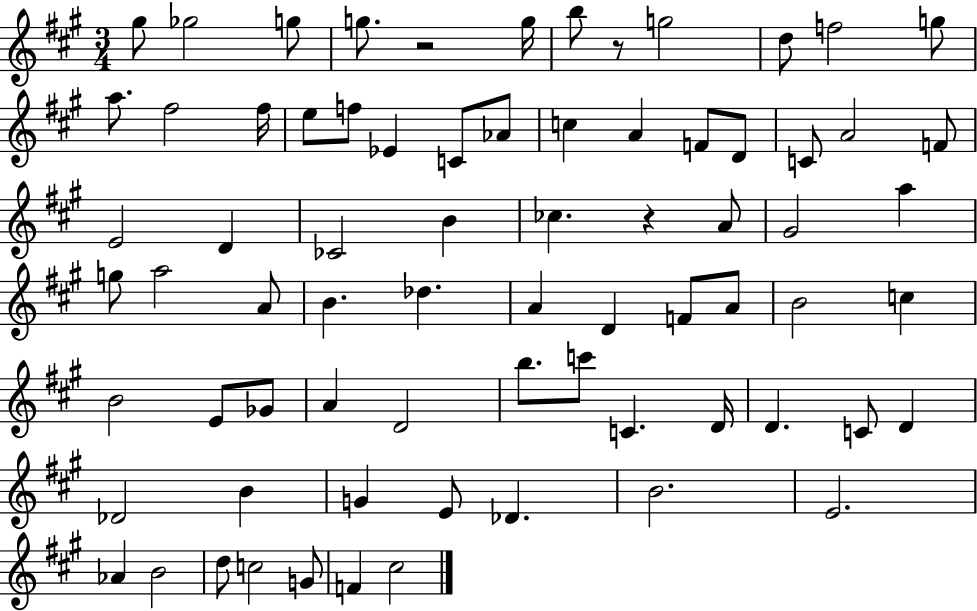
G#5/e Gb5/h G5/e G5/e. R/h G5/s B5/e R/e G5/h D5/e F5/h G5/e A5/e. F#5/h F#5/s E5/e F5/e Eb4/q C4/e Ab4/e C5/q A4/q F4/e D4/e C4/e A4/h F4/e E4/h D4/q Cb4/h B4/q Cb5/q. R/q A4/e G#4/h A5/q G5/e A5/h A4/e B4/q. Db5/q. A4/q D4/q F4/e A4/e B4/h C5/q B4/h E4/e Gb4/e A4/q D4/h B5/e. C6/e C4/q. D4/s D4/q. C4/e D4/q Db4/h B4/q G4/q E4/e Db4/q. B4/h. E4/h. Ab4/q B4/h D5/e C5/h G4/e F4/q C#5/h